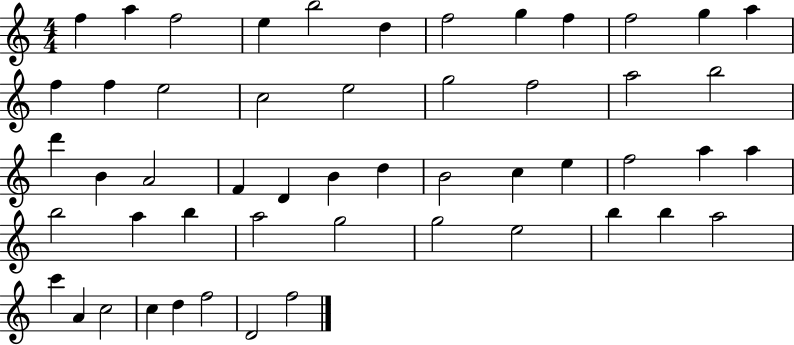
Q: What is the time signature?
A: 4/4